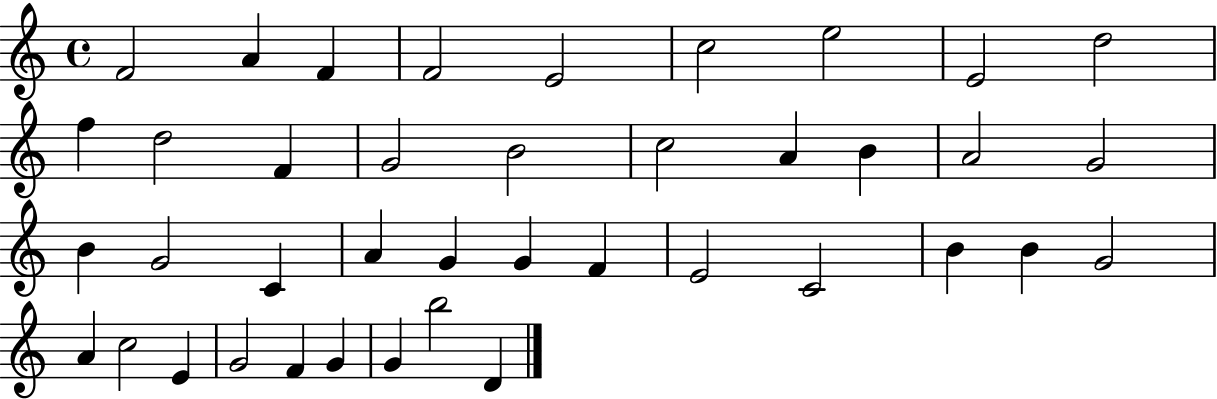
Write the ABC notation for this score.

X:1
T:
M:C
L:1/8
K:C
F4 A2 F2 | F4 E4 | c4 e4 | E4 d4 |
f2 d4 F2 | G4 B4 | c4 A2 B2 | A4 G4 |
B2 G4 C2 | A2 G2 G2 F2 | E4 C4 | B2 B2 G4 |
A2 c4 E2 | G4 F2 G2 | G2 b4 D2 |]